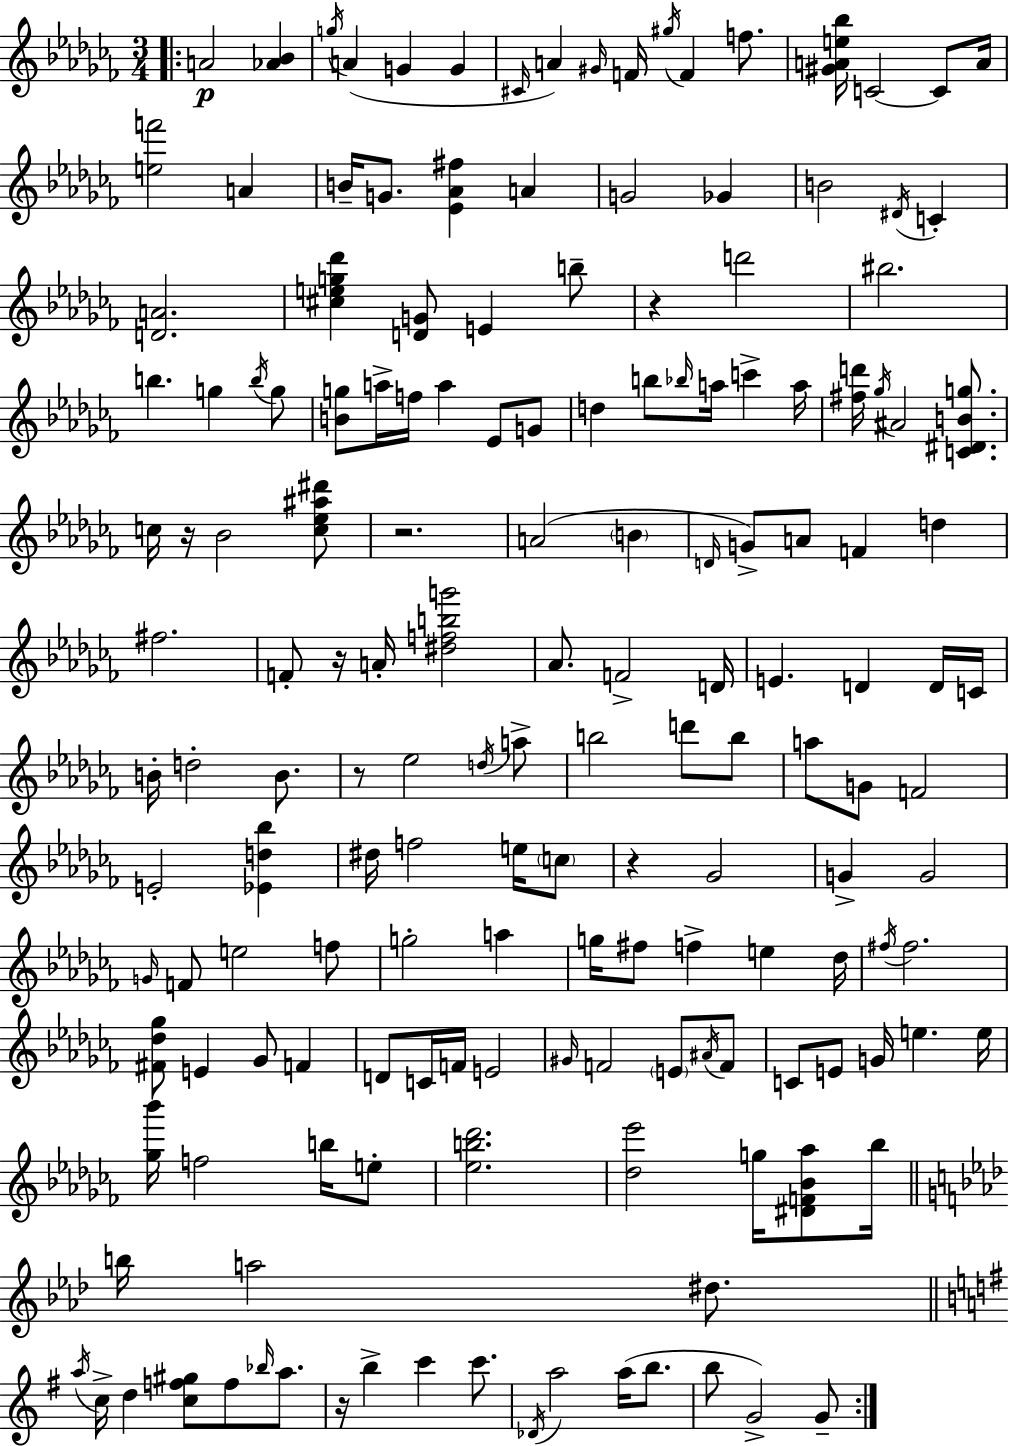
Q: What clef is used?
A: treble